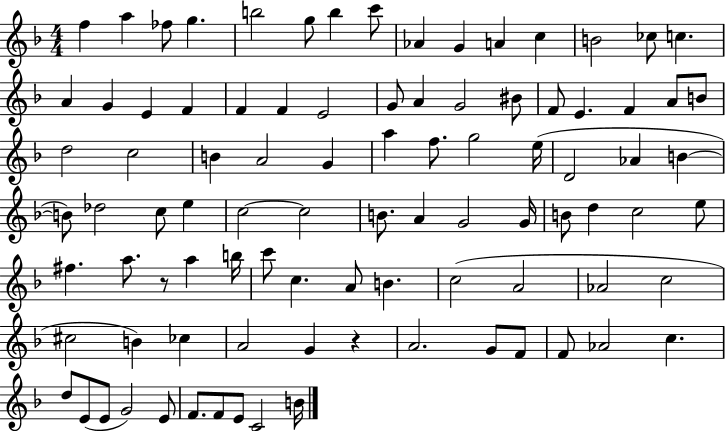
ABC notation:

X:1
T:
M:4/4
L:1/8
K:F
f2 a2 _f g3 | =b4 g =b2 c' | _A2 G2 =A2 c2 | =B4 _c =c3 |
A2 G2 E2 F2 | F2 F2 E4 | G A2 G4 ^B | F E3 F2 A =B |
d4 c4 | =B2 A4 G2 | a2 f3/2 g4 (e/2 | D4 _A2 =B2- |
=B) _d4 c e2 | c4- c4 | =B3/2 A2 G4 G/2 | =B d2 c4 e |
^f3 a3/2 z a2 =b/2 | c' c3 A =B3 | (c4 A4 | _A4 c4 |
^c4 =B2) _c2 | A4 G2 z2 | A6 G F | F _A4 c3 |
d (E E G4) E | F3/2 F E C4 =B/2 |]